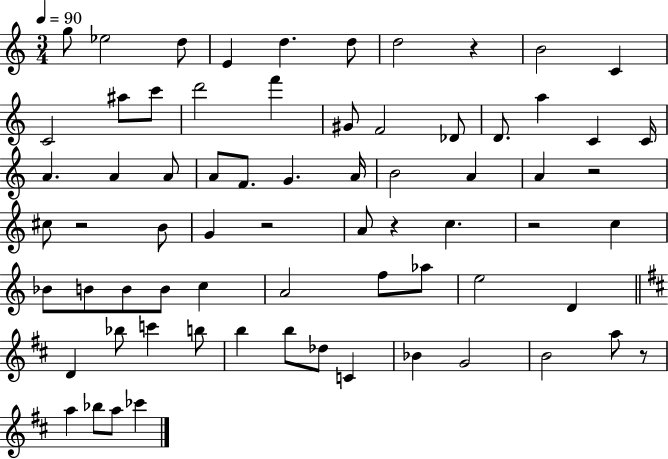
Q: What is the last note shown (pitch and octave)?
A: Cb6